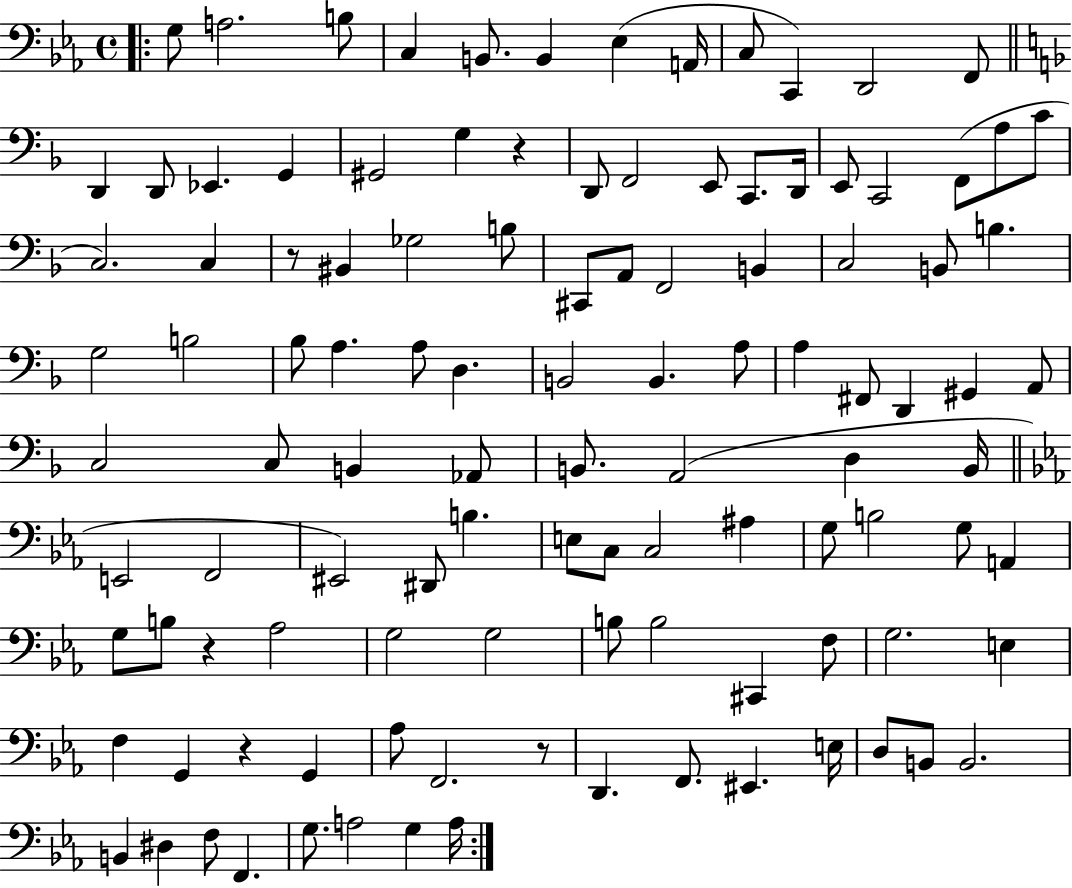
X:1
T:
M:C
L:1/8
K:Eb clef=bass
|: G, =A,6 =B, | C,2 =B,,3/2 =B,,2 (E,2 =A,,/2 | C, C,,2) D,,4 F,, ||
K:F clef=bass
D,,2 D,, _E,,3 G,,2 | ^G,,4 =G,2 z2 | D,, F,,4 E,, C,,3/2 D,,/2 | E,, C,,4 (F,, A, C |
C,6) C,2 | z ^B,,2 _G,4 =B, | ^C,, A,, F,,4 =B,,2 | C,4 =B,, =B,3 |
G,4 =B,4 | B, A,3 A, D,3 | =B,,4 =B,,3 A, | A,2 ^F,, D,,2 ^G,,2 A,, |
C,4 C, =B,,2 _A,, | =B,,3/2 (A,,4 D,2 =B,,/2 ||
K:Eb clef=bass
=E,,4 F,,4 | ^E,,4) ^D,, =B,3 | =E, C, C,4 ^A,2 | G, =B,4 G, =A,,2 |
G, =B, z2 A,4 | G,4 G,4 | =B, =B,4 ^C,,2 F, | G,6 =E,2 |
F,2 G,,2 z2 G,,2 | A, F,,6 z | D,,3 F,,3/2 ^E,,3 =E,/2 | D, =B,, =B,,6 |
=B,,2 ^D,2 F, F,,3 | G,3/2 =A,4 G,2 =A,/2 :|